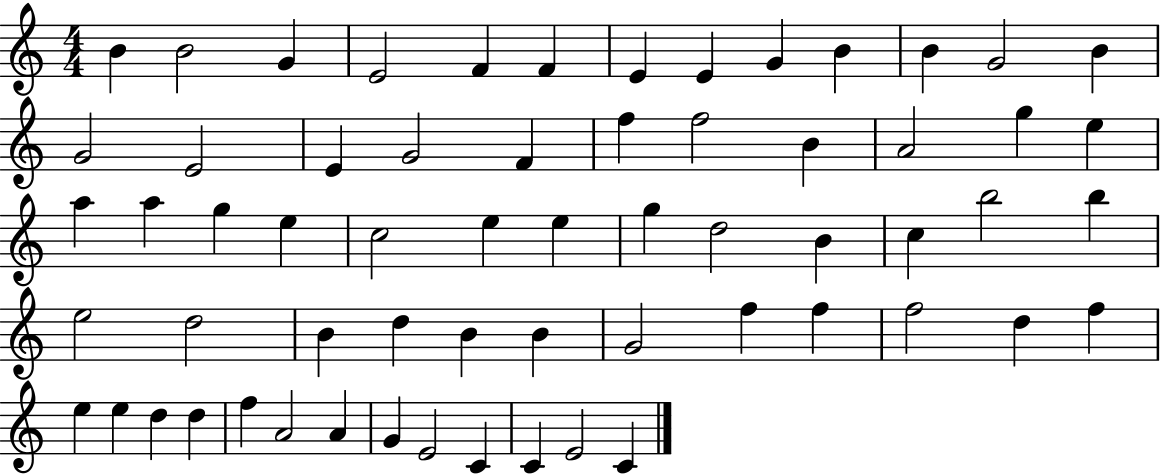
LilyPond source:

{
  \clef treble
  \numericTimeSignature
  \time 4/4
  \key c \major
  b'4 b'2 g'4 | e'2 f'4 f'4 | e'4 e'4 g'4 b'4 | b'4 g'2 b'4 | \break g'2 e'2 | e'4 g'2 f'4 | f''4 f''2 b'4 | a'2 g''4 e''4 | \break a''4 a''4 g''4 e''4 | c''2 e''4 e''4 | g''4 d''2 b'4 | c''4 b''2 b''4 | \break e''2 d''2 | b'4 d''4 b'4 b'4 | g'2 f''4 f''4 | f''2 d''4 f''4 | \break e''4 e''4 d''4 d''4 | f''4 a'2 a'4 | g'4 e'2 c'4 | c'4 e'2 c'4 | \break \bar "|."
}